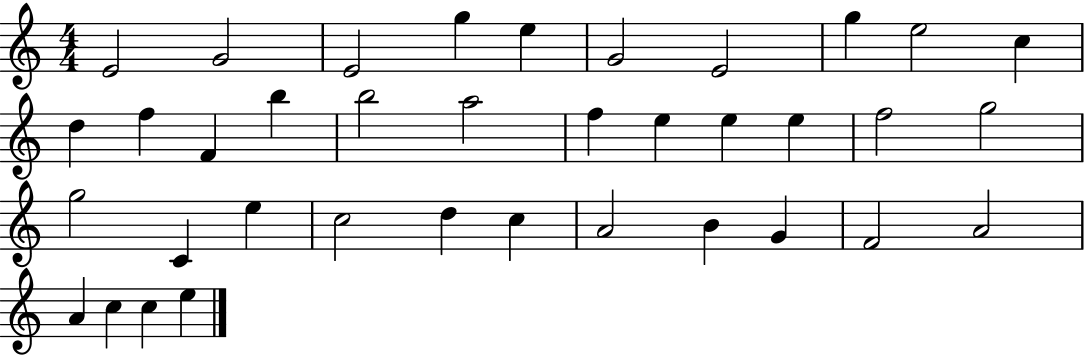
{
  \clef treble
  \numericTimeSignature
  \time 4/4
  \key c \major
  e'2 g'2 | e'2 g''4 e''4 | g'2 e'2 | g''4 e''2 c''4 | \break d''4 f''4 f'4 b''4 | b''2 a''2 | f''4 e''4 e''4 e''4 | f''2 g''2 | \break g''2 c'4 e''4 | c''2 d''4 c''4 | a'2 b'4 g'4 | f'2 a'2 | \break a'4 c''4 c''4 e''4 | \bar "|."
}